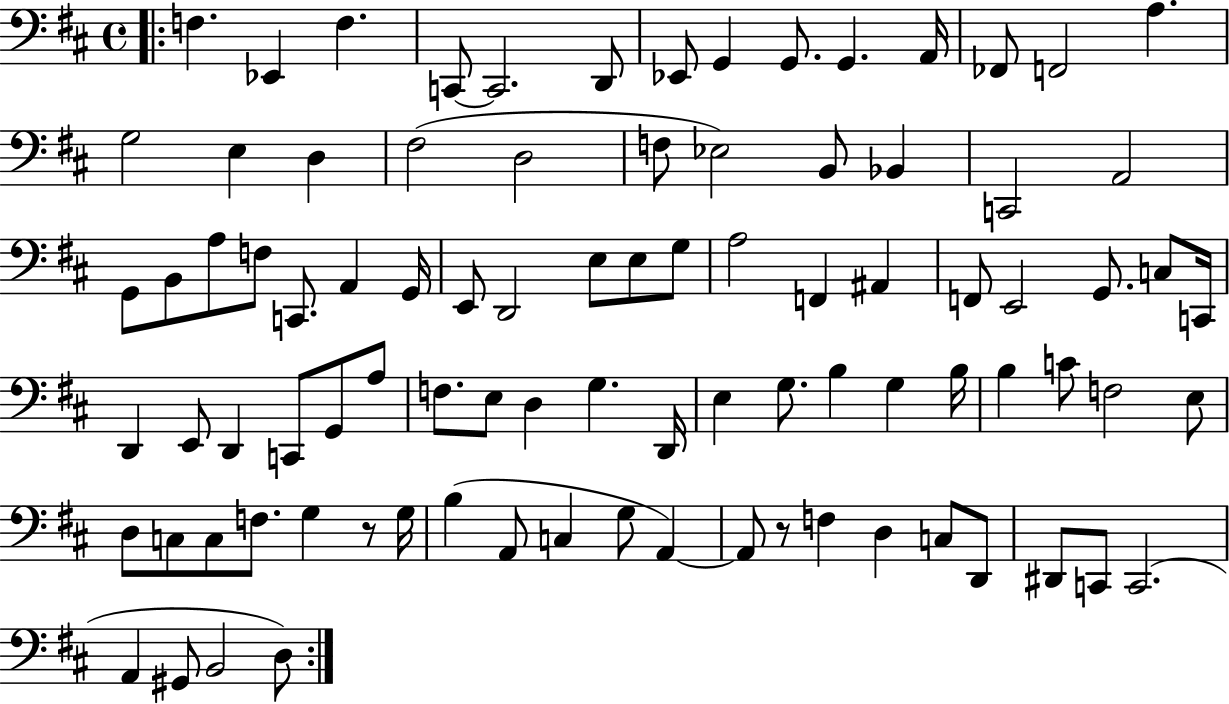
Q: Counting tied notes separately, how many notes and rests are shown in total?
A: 90